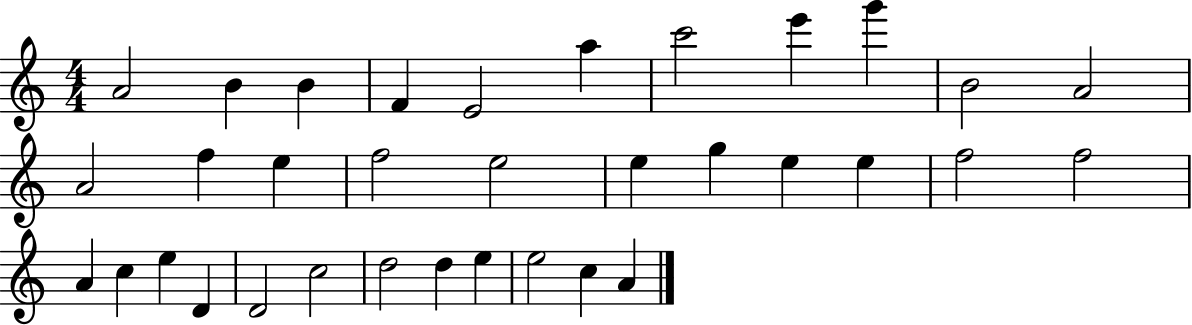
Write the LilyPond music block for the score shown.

{
  \clef treble
  \numericTimeSignature
  \time 4/4
  \key c \major
  a'2 b'4 b'4 | f'4 e'2 a''4 | c'''2 e'''4 g'''4 | b'2 a'2 | \break a'2 f''4 e''4 | f''2 e''2 | e''4 g''4 e''4 e''4 | f''2 f''2 | \break a'4 c''4 e''4 d'4 | d'2 c''2 | d''2 d''4 e''4 | e''2 c''4 a'4 | \break \bar "|."
}